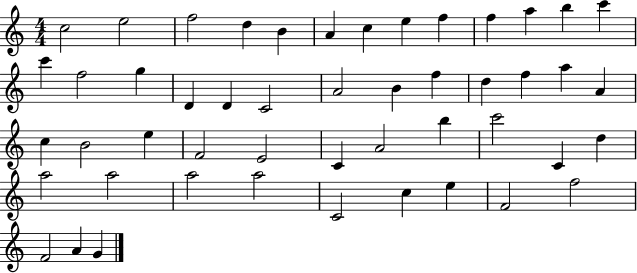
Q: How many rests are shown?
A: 0